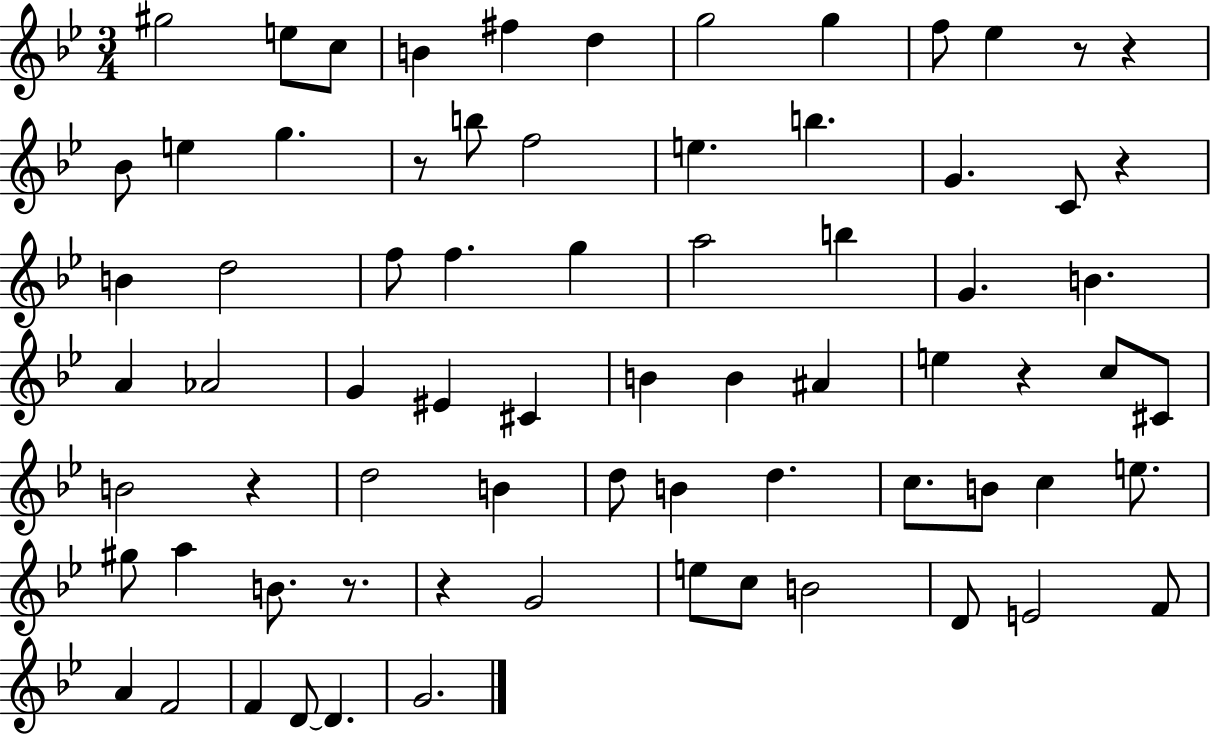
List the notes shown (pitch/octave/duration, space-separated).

G#5/h E5/e C5/e B4/q F#5/q D5/q G5/h G5/q F5/e Eb5/q R/e R/q Bb4/e E5/q G5/q. R/e B5/e F5/h E5/q. B5/q. G4/q. C4/e R/q B4/q D5/h F5/e F5/q. G5/q A5/h B5/q G4/q. B4/q. A4/q Ab4/h G4/q E#4/q C#4/q B4/q B4/q A#4/q E5/q R/q C5/e C#4/e B4/h R/q D5/h B4/q D5/e B4/q D5/q. C5/e. B4/e C5/q E5/e. G#5/e A5/q B4/e. R/e. R/q G4/h E5/e C5/e B4/h D4/e E4/h F4/e A4/q F4/h F4/q D4/e D4/q. G4/h.